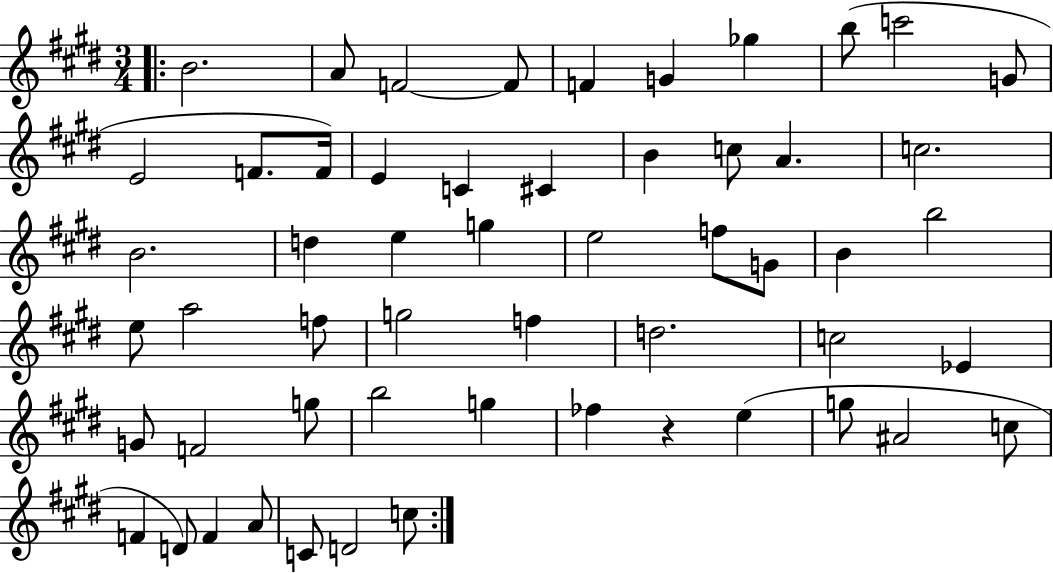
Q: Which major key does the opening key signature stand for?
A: E major